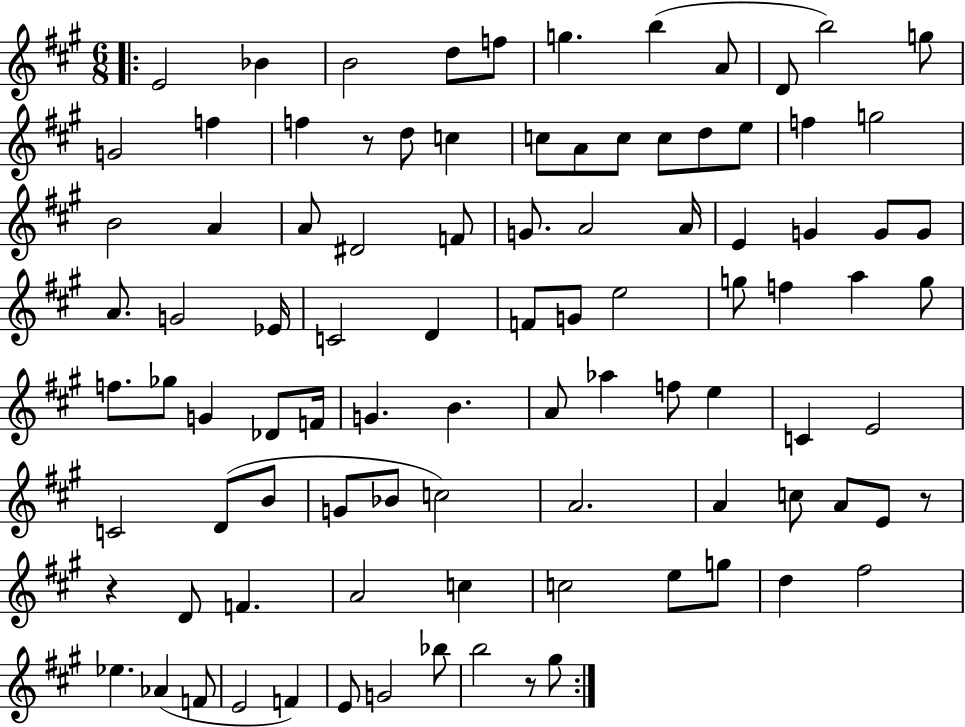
X:1
T:
M:6/8
L:1/8
K:A
|: E4 _B2 | B4 d =f | =g3 (b2 A | D b4) =g |
=G4 =f2 | =f2 z d =c2 | =c A =c =c d e | =f2 =g4 |
B4 A2 | A ^D4 =F | =G3/2 A4 A/2 | E2 =G2 =G =G |
A3/2 =G4 _E/2 | =C4 D2 | =F =G e4 | =g =f2 a2 =g |
=f3/2 _g =G2 _D =F/2 | =G3 B3 | A _a2 =f e2 | =C2 E4 |
=C4 (D B | =G _B =c4) | A6 | A2 =c A E z |
z2 D =F3 | A4 =c2 | =c4 e =g | d2 f4 |
_e3 (_A2 =F | E4 =F2) | E =G4 _b | b4 z g :|